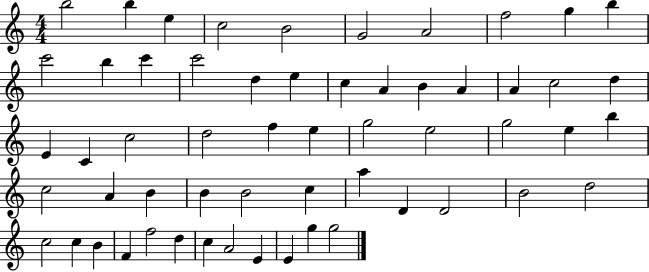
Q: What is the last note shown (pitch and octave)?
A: G5